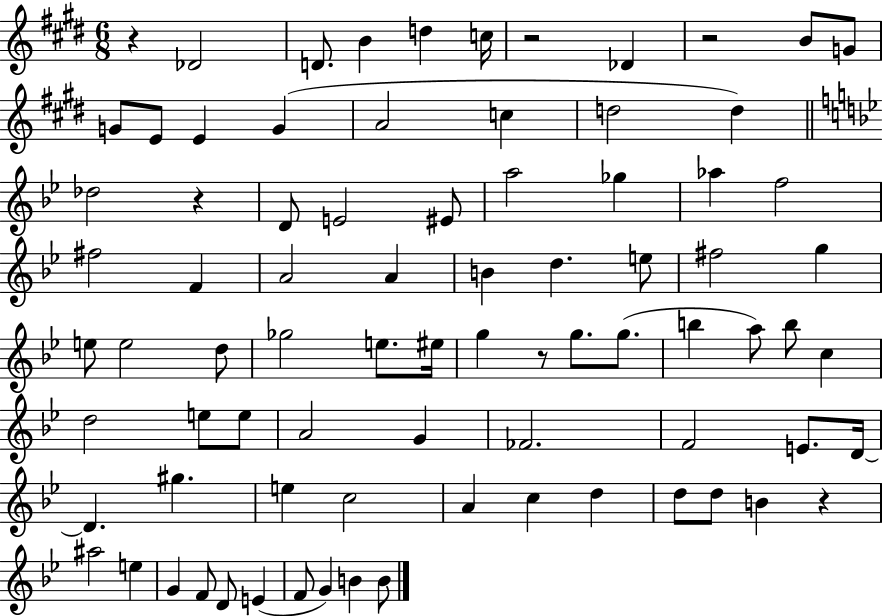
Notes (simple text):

R/q Db4/h D4/e. B4/q D5/q C5/s R/h Db4/q R/h B4/e G4/e G4/e E4/e E4/q G4/q A4/h C5/q D5/h D5/q Db5/h R/q D4/e E4/h E#4/e A5/h Gb5/q Ab5/q F5/h F#5/h F4/q A4/h A4/q B4/q D5/q. E5/e F#5/h G5/q E5/e E5/h D5/e Gb5/h E5/e. E#5/s G5/q R/e G5/e. G5/e. B5/q A5/e B5/e C5/q D5/h E5/e E5/e A4/h G4/q Fb4/h. F4/h E4/e. D4/s D4/q. G#5/q. E5/q C5/h A4/q C5/q D5/q D5/e D5/e B4/q R/q A#5/h E5/q G4/q F4/e D4/e E4/q F4/e G4/q B4/q B4/e